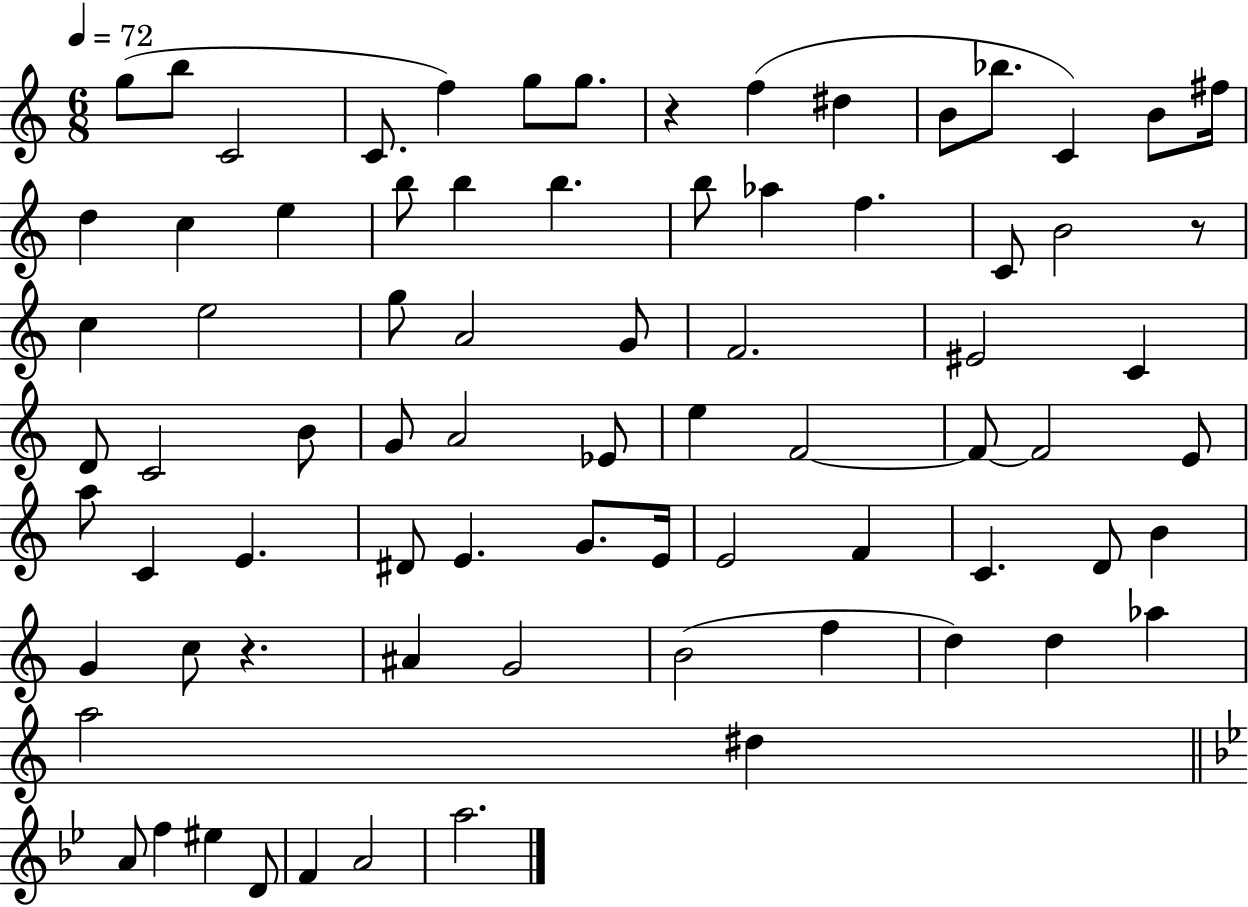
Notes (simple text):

G5/e B5/e C4/h C4/e. F5/q G5/e G5/e. R/q F5/q D#5/q B4/e Bb5/e. C4/q B4/e F#5/s D5/q C5/q E5/q B5/e B5/q B5/q. B5/e Ab5/q F5/q. C4/e B4/h R/e C5/q E5/h G5/e A4/h G4/e F4/h. E#4/h C4/q D4/e C4/h B4/e G4/e A4/h Eb4/e E5/q F4/h F4/e F4/h E4/e A5/e C4/q E4/q. D#4/e E4/q. G4/e. E4/s E4/h F4/q C4/q. D4/e B4/q G4/q C5/e R/q. A#4/q G4/h B4/h F5/q D5/q D5/q Ab5/q A5/h D#5/q A4/e F5/q E#5/q D4/e F4/q A4/h A5/h.